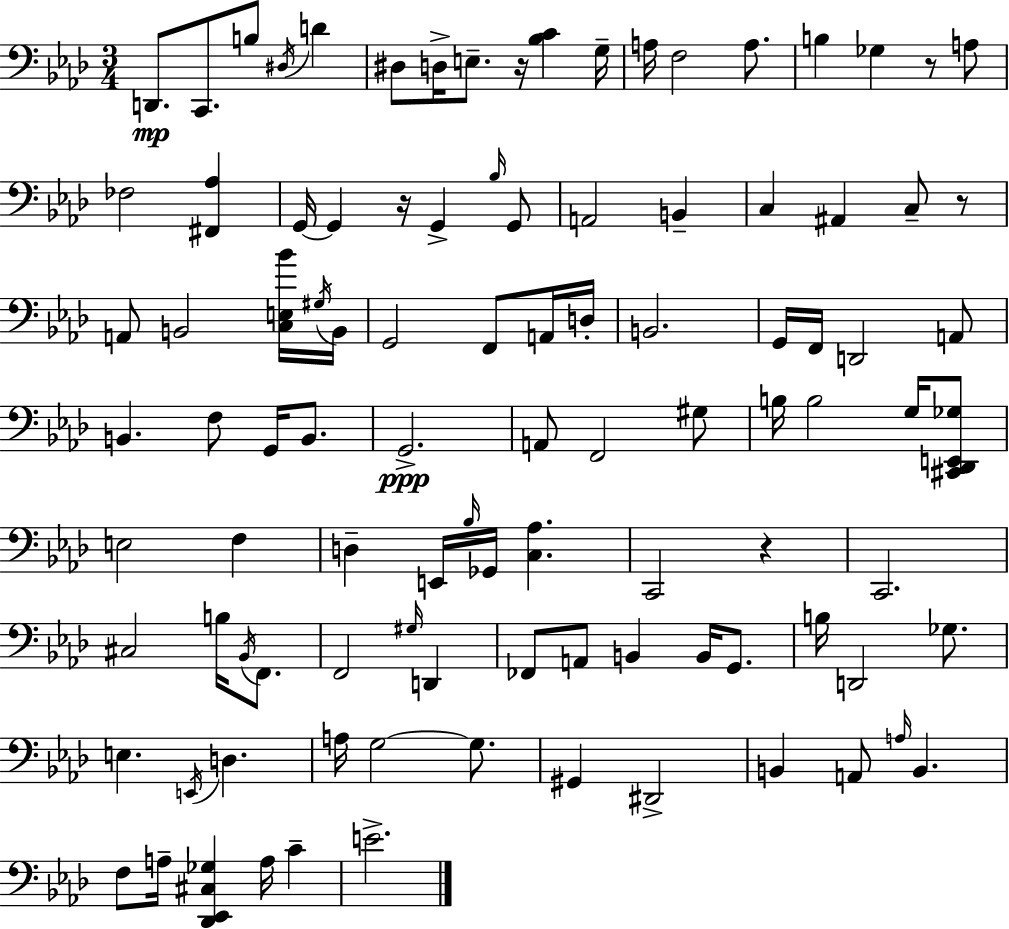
X:1
T:
M:3/4
L:1/8
K:Ab clef=bass
!mp!=D,,3/2 C,,3/2 =B, {/^D,/2} =D2 | ^D, !accent!=D,/2 !tenuto!=E,3/2 z/2 [B,C]2 !tenuto!G,/2 | =A,/2 F,4 =A,3/2 | =B,2 _G,2 z =A, |
_F,4 [^F,,A,]2 | G,,/2- G,,2 z/2 !accent!G,,2 {B,/2} G,, | =A,,4 !tenuto!=B,,2 | C,2 ^A,,2 !tenuto!C, z |
=A,, =B,,4 [C,=E,_B]/2 {/^G,/2} =B,,/2 | G,,4 F,, =A,,/2 .=D,/2 | =B,,6 | G,,/2 F,,/2 =D,,4 =A,, |
=B,,3 F, G,,/2 =B,,3/2 | !ppp!!accent!G,,6 | =A,, F,,4 ^G, | =B,/2 =B,4 G,/2 [^C,,D,,=E,,_G,] |
=E,4 F,2 | !tenuto!=D,2 =E,,/2 {B,/2} _G,,/2 [C,A,]3 | C,,4 z2 | C,,6 |
^C,4 =B,/2 {/_B,,/2} F,,3/2 | F,,4 {^G,/2} =D,,2 | _F,, =A,, =B,,2 =B,,/2 G,,3/2 | =B,/2 =D,,4 _G,3/2 |
=E,3 {/=E,,/2} =D,3 | =A,/2 G,4- G,3/2 | ^G,,2 !accent!^D,,4 | =B,,2 =A,, {=A,/2} =B,,3 |
F, !tenuto!=A,/2 [D,,E,,^C,_G,]2 =A,/2 !tenuto!=C2 | !accent!=E6 |]